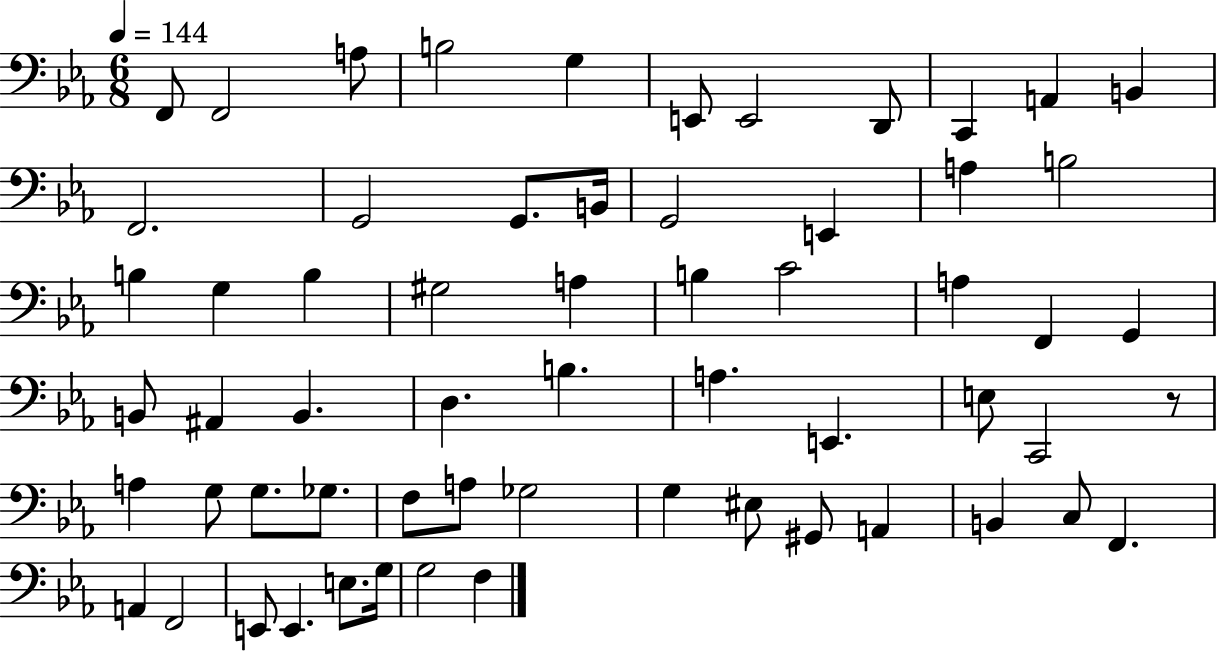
F2/e F2/h A3/e B3/h G3/q E2/e E2/h D2/e C2/q A2/q B2/q F2/h. G2/h G2/e. B2/s G2/h E2/q A3/q B3/h B3/q G3/q B3/q G#3/h A3/q B3/q C4/h A3/q F2/q G2/q B2/e A#2/q B2/q. D3/q. B3/q. A3/q. E2/q. E3/e C2/h R/e A3/q G3/e G3/e. Gb3/e. F3/e A3/e Gb3/h G3/q E#3/e G#2/e A2/q B2/q C3/e F2/q. A2/q F2/h E2/e E2/q. E3/e. G3/s G3/h F3/q